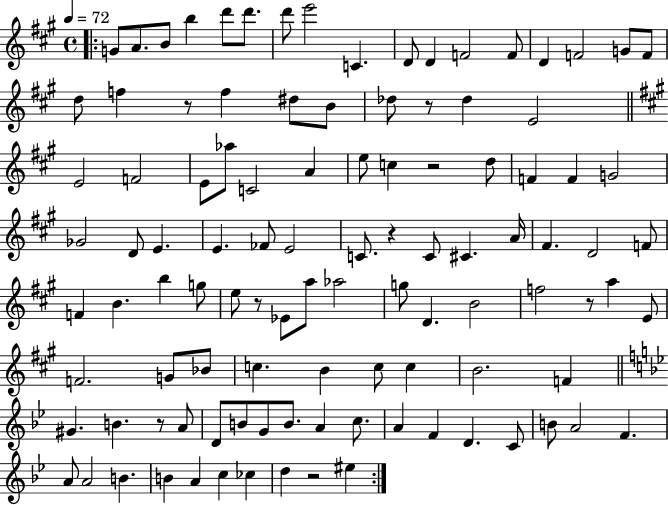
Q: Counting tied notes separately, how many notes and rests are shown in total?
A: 106